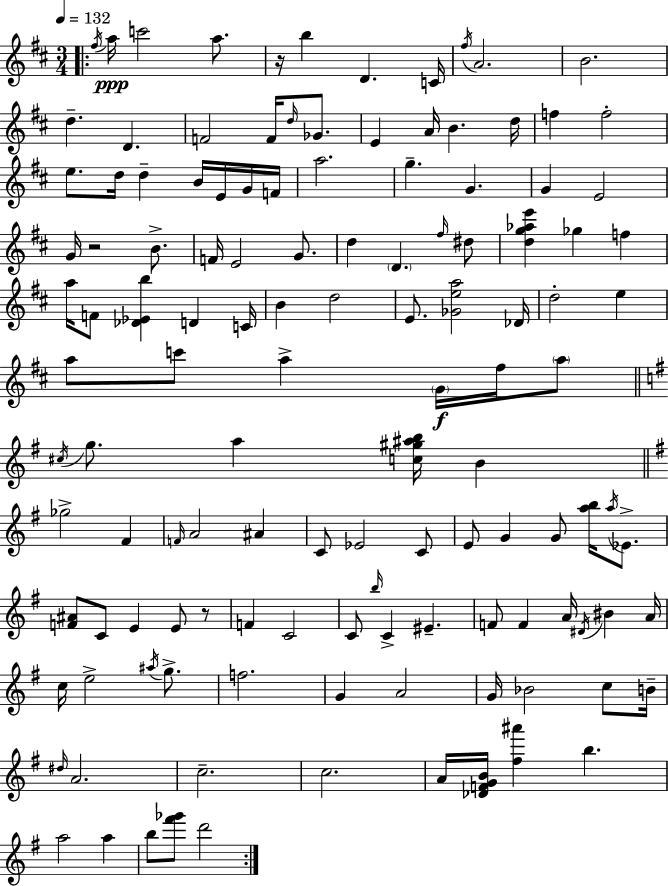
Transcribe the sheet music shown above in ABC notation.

X:1
T:
M:3/4
L:1/8
Q:1/4=132
K:D
|: {/f/2} !ppp!a/2 =c'4 a3/2 | z/2 b2 D3 =C/2 | {/f/2} A6 | B6 |
!tenuto!d3 D3 | =F4 =F/2 {d/2} _G3/2 | E2 A/2 B3 d/2 | =f2 .=f4 |
e3/2 d/2 !tenuto!d2 B/2 E/2 G/2 =F/2 | a6 | !tenuto!g3 G3 | G2 E4 |
G/2 z4 !accent!B3/2 | =F/2 E4 G3/2 | d2 D3 {f/2} ^d | [dg_ae']2 _g2 =f2 |
a/2 =F [_D_Eb]2 =D2 =C/2 | B2 d4 | E3/2 [_Gea]4 _D/2 | .d4 e2 |
a =c' !accent!a2 !f!G/2 f/2 a ||
K:G
{/^c/2} g3/2 a2 [=c^g^ab]/2 B2 ||
K:G
!accent!_g4 F2 | {=F/2} A4 ^A2 | C _E4 C | E G2 G [ab]/2 {/a/2} !accent!_E3/2 |
[=F^A] C E2 E z | =F2 C4 | C {b/2} !accent!C2 !tenuto!^E3 | =F =F2 A/2 {/^D/2} ^B2 A/2 |
c/2 !accent!e4 {/^a/2} !accent!g3/2 | =f6 | G2 A4 | G/2 _B4 c !tenuto!=B/2 |
{^d/2} A6 | !tenuto!c6 | c6 | A/2 [_D=FGB]/2 [^f^a']2 b3 |
a4 a2 | b [f'_g'] d'4 :|